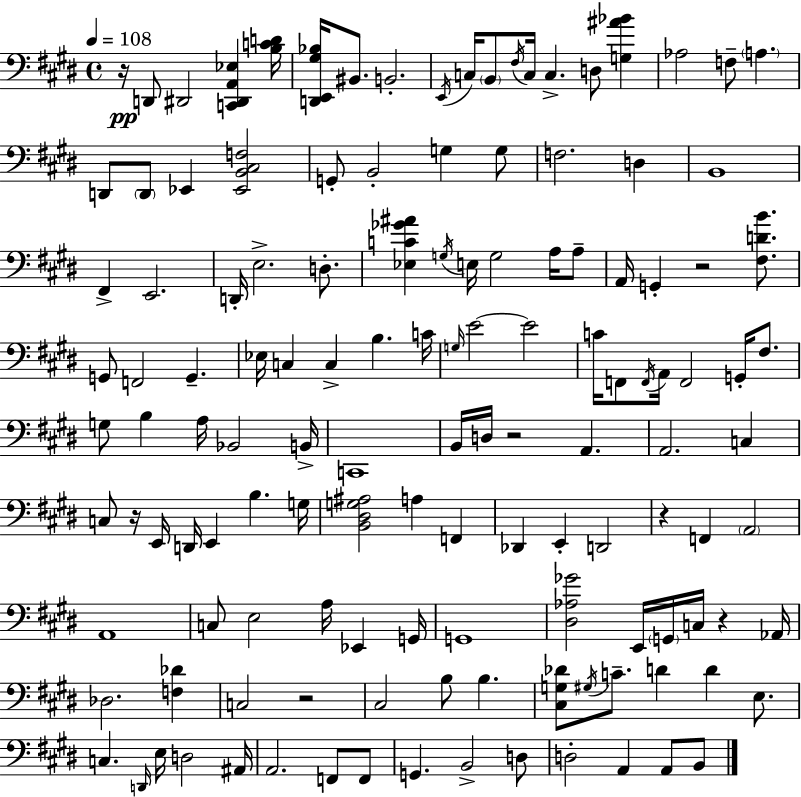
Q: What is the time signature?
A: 4/4